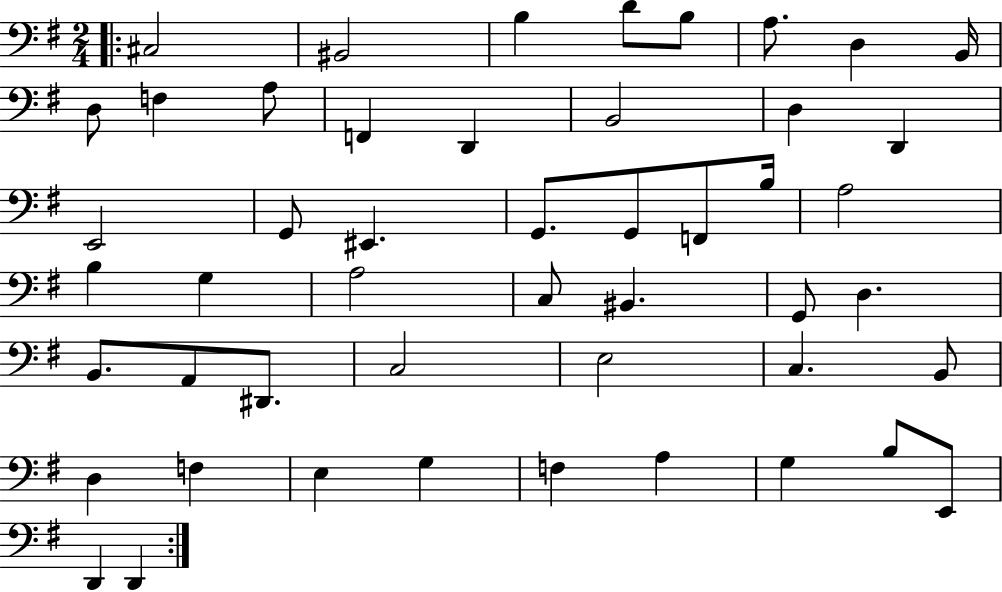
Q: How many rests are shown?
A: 0